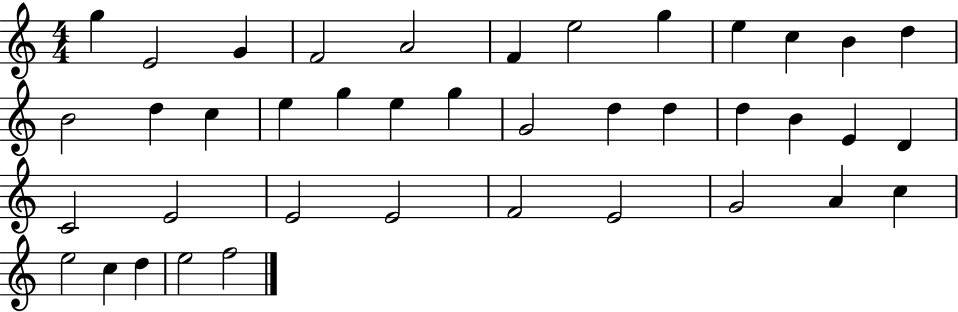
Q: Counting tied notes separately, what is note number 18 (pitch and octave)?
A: E5